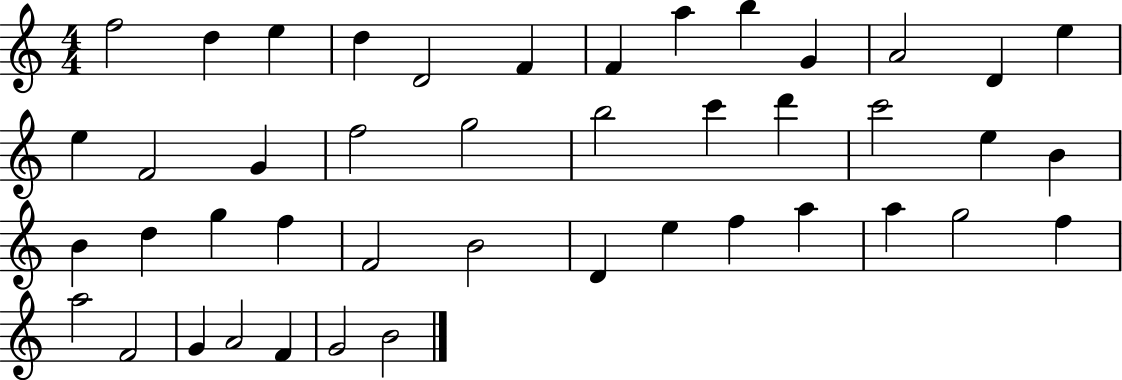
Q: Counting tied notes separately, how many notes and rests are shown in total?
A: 44